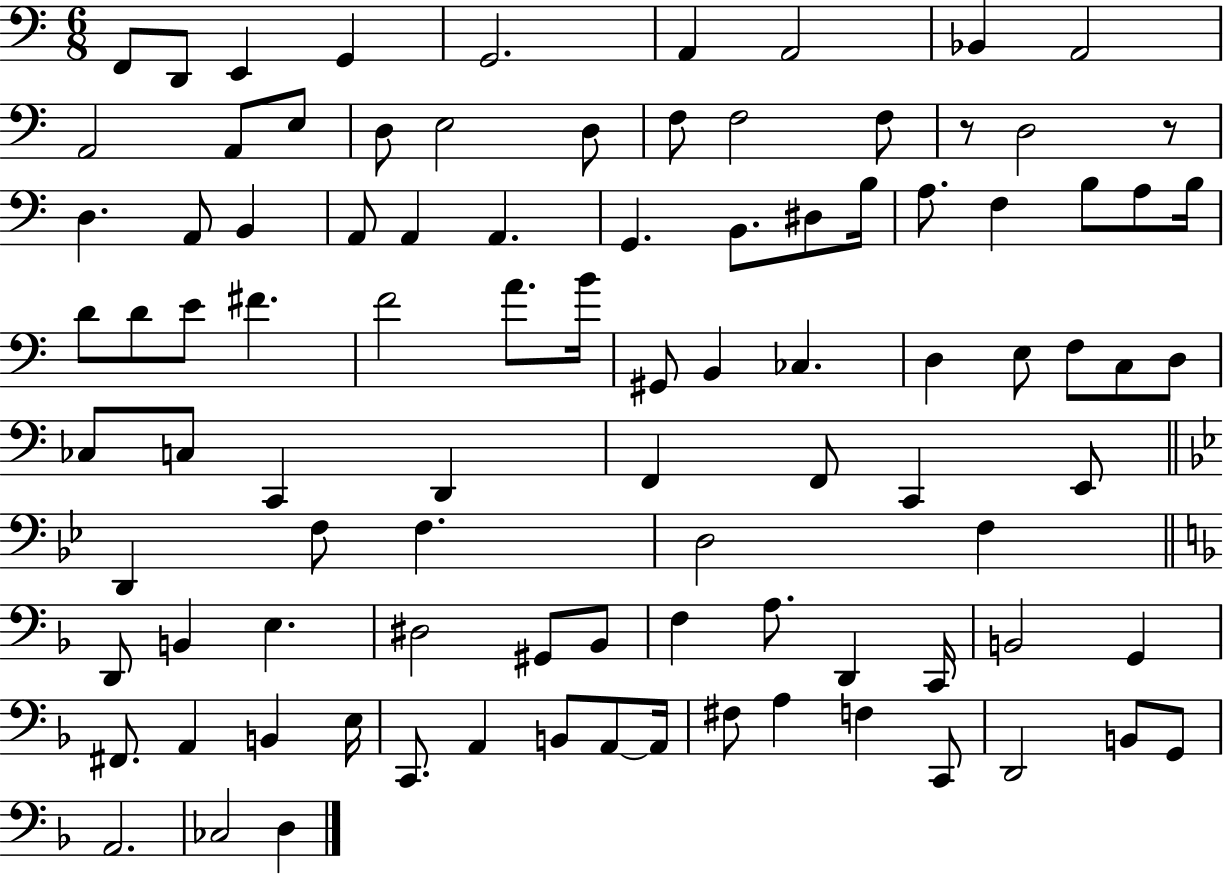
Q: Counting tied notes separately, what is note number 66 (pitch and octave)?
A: D#3